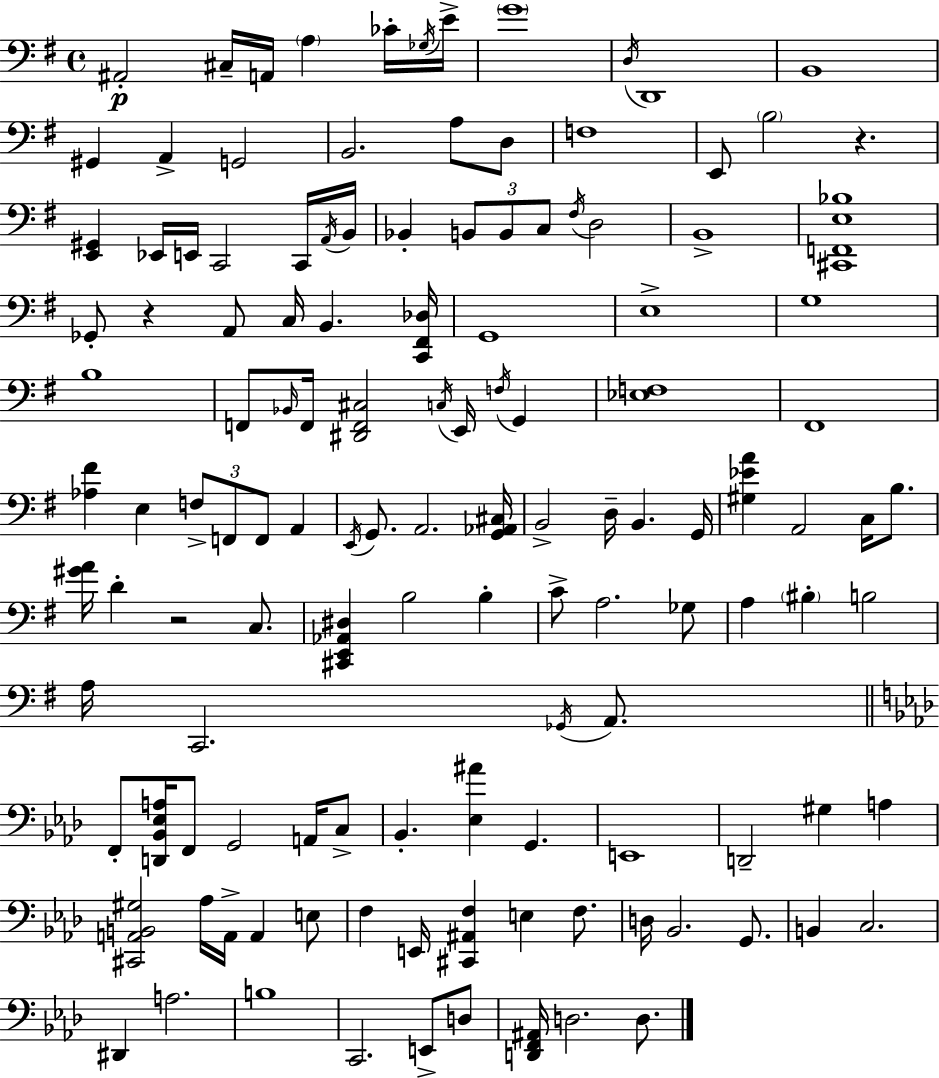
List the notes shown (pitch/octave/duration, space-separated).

A#2/h C#3/s A2/s A3/q Cb4/s {Gb3/s} E4/s G4/w {D3/s} D2/w B2/w G#2/q A2/q G2/h B2/h. A3/e D3/e F3/w E2/e B3/h R/q. [E2,G#2]/q Eb2/s E2/s C2/h C2/s {A2/s} B2/s Bb2/q 3(B2/e B2/e C3/e) {F#3/s} D3/h B2/w [C#2,F2,E3,Bb3]/w Gb2/e R/q A2/e C3/s B2/q. [C2,F#2,Db3]/s G2/w E3/w G3/w B3/w F2/e {Bb2/s} F2/s [D#2,F2,C#3]/h {C3/s} E2/s {F3/s} G2/q [Eb3,F3]/w F#2/w [Ab3,F#4]/q E3/q 3(F3/e F2/e F2/e) A2/q {E2/s} G2/e. A2/h. [G2,Ab2,C#3]/s B2/h D3/s B2/q. G2/s [G#3,Eb4,A4]/q A2/h C3/s B3/e. [G#4,A4]/s D4/q R/h C3/e. [C#2,E2,Ab2,D#3]/q B3/h B3/q C4/e A3/h. Gb3/e A3/q B#3/q B3/h A3/s C2/h. {Gb2/s} A2/e. F2/e [D2,Bb2,Eb3,A3]/s F2/e G2/h A2/s C3/e Bb2/q. [Eb3,A#4]/q G2/q. E2/w D2/h G#3/q A3/q [C#2,A2,B2,G#3]/h Ab3/s A2/s A2/q E3/e F3/q E2/s [C#2,A#2,F3]/q E3/q F3/e. D3/s Bb2/h. G2/e. B2/q C3/h. D#2/q A3/h. B3/w C2/h. E2/e D3/e [D2,F2,A#2]/s D3/h. D3/e.